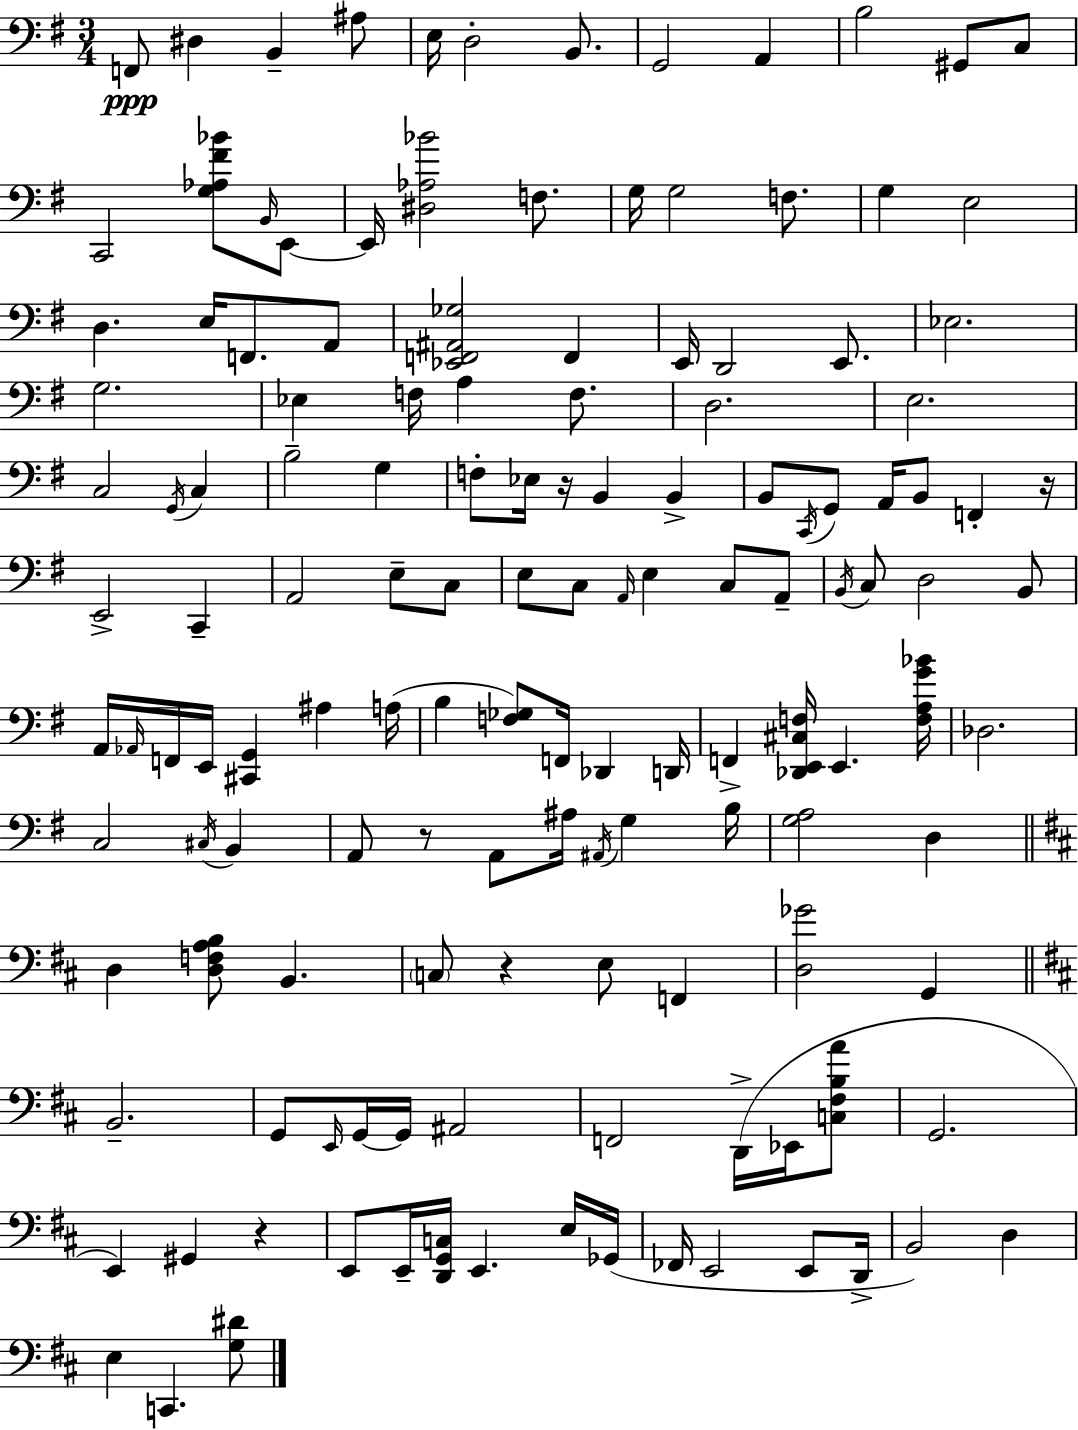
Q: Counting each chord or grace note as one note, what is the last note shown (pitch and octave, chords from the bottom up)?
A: [G3,D#4]